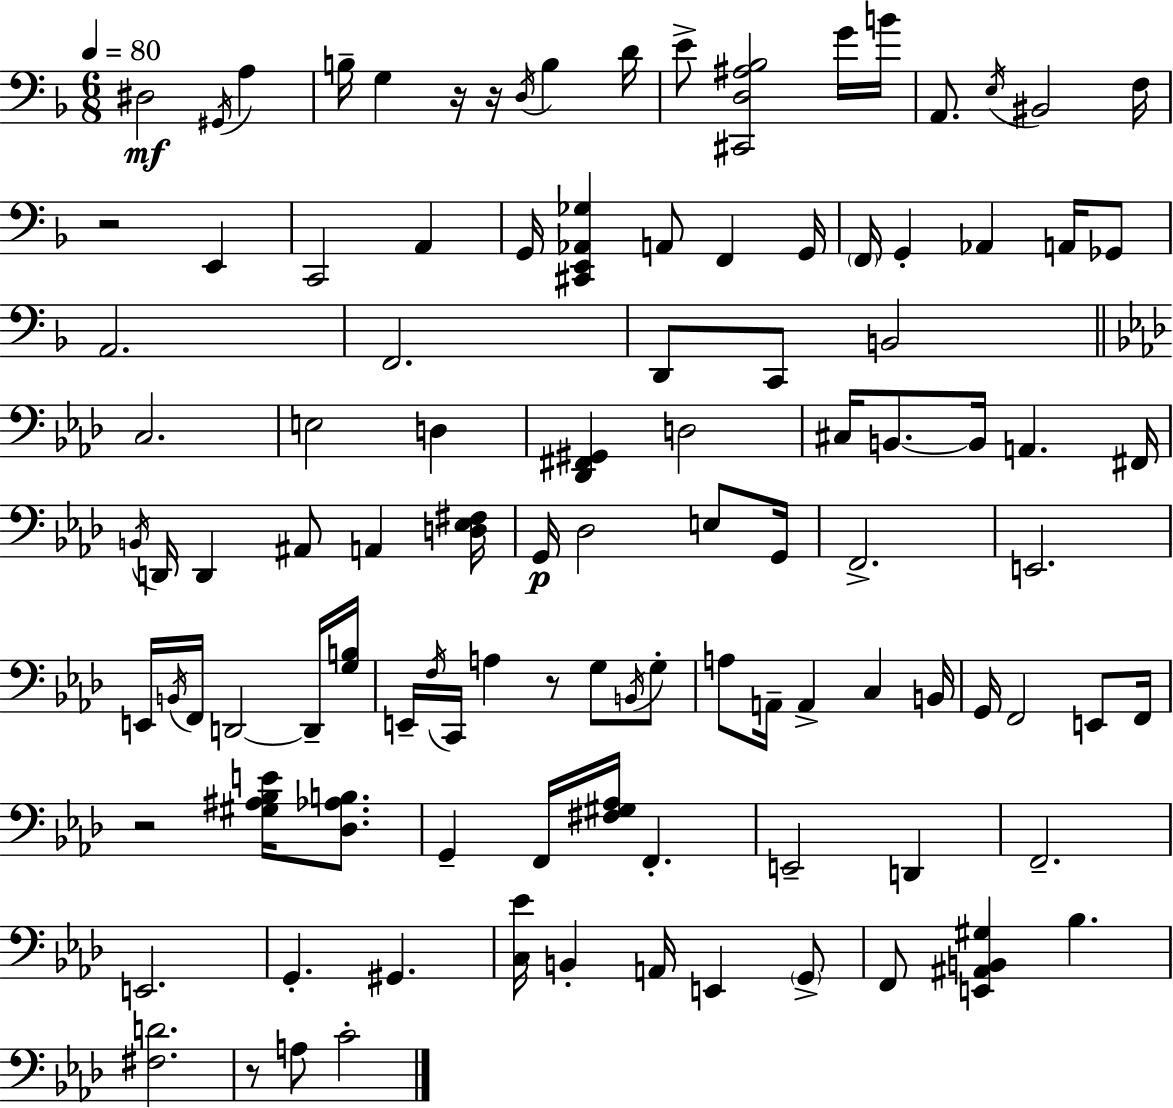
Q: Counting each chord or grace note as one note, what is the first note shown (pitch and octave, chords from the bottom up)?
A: D#3